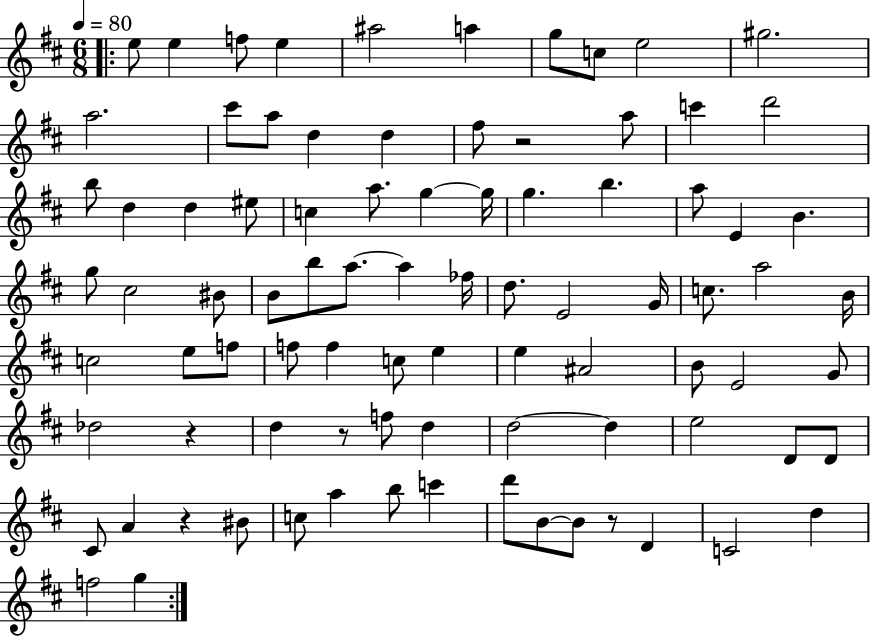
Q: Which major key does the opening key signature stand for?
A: D major